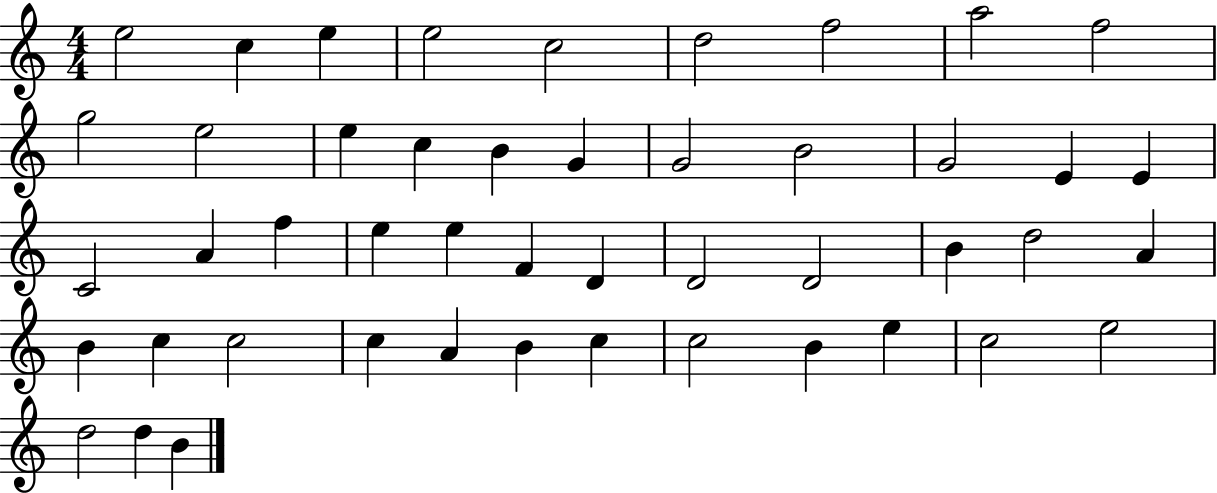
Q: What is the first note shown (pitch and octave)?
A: E5